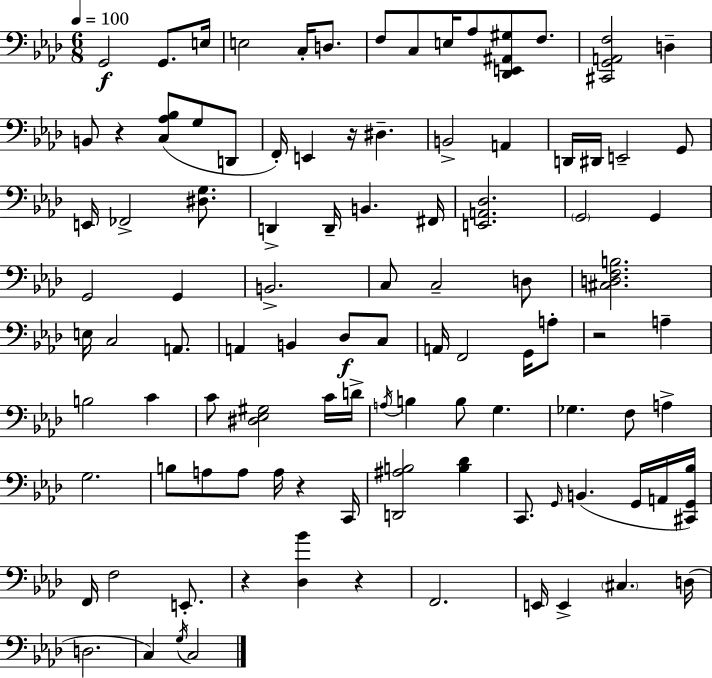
G2/h G2/e. E3/s E3/h C3/s D3/e. F3/e C3/e E3/s Ab3/e [Db2,E2,A#2,G#3]/e F3/e. [C#2,G2,A2,F3]/h D3/q B2/e R/q [C3,Ab3,Bb3]/e G3/e D2/e F2/s E2/q R/s D#3/q. B2/h A2/q D2/s D#2/s E2/h G2/e E2/s Fb2/h [D#3,G3]/e. D2/q D2/s B2/q. F#2/s [E2,A2,Db3]/h. G2/h G2/q G2/h G2/q B2/h. C3/e C3/h D3/e [C#3,D3,F3,B3]/h. E3/s C3/h A2/e. A2/q B2/q Db3/e C3/e A2/s F2/h G2/s A3/e R/h A3/q B3/h C4/q C4/e [D#3,Eb3,G#3]/h C4/s D4/s {A3/s} B3/q B3/e G3/q. Gb3/q. F3/e A3/q G3/h. B3/e A3/e A3/e A3/s R/q C2/s [D2,A#3,B3]/h [B3,Db4]/q C2/e. {G2/s} B2/q. G2/s A2/s [C#2,G2,Bb3]/s F2/s F3/h E2/e. R/q [Db3,Bb4]/q R/q F2/h. E2/s E2/q C#3/q. D3/s D3/h. C3/q {G3/s} C3/h